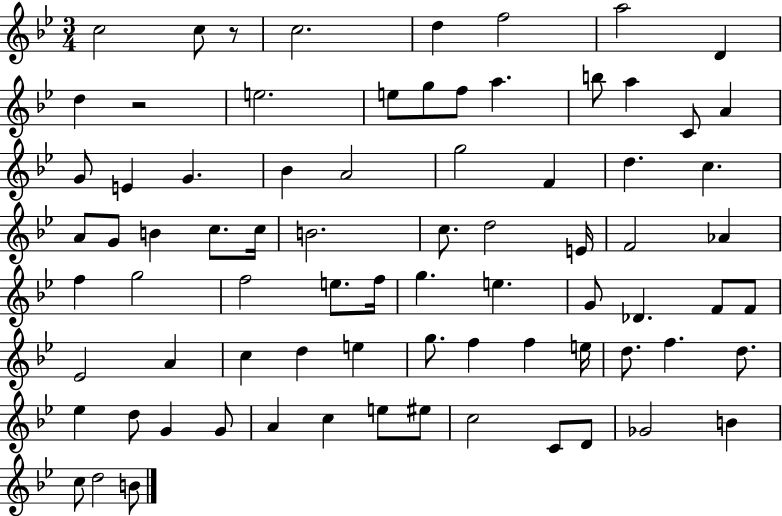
{
  \clef treble
  \numericTimeSignature
  \time 3/4
  \key bes \major
  c''2 c''8 r8 | c''2. | d''4 f''2 | a''2 d'4 | \break d''4 r2 | e''2. | e''8 g''8 f''8 a''4. | b''8 a''4 c'8 a'4 | \break g'8 e'4 g'4. | bes'4 a'2 | g''2 f'4 | d''4. c''4. | \break a'8 g'8 b'4 c''8. c''16 | b'2. | c''8. d''2 e'16 | f'2 aes'4 | \break f''4 g''2 | f''2 e''8. f''16 | g''4. e''4. | g'8 des'4. f'8 f'8 | \break ees'2 a'4 | c''4 d''4 e''4 | g''8. f''4 f''4 e''16 | d''8. f''4. d''8. | \break ees''4 d''8 g'4 g'8 | a'4 c''4 e''8 eis''8 | c''2 c'8 d'8 | ges'2 b'4 | \break c''8 d''2 b'8 | \bar "|."
}